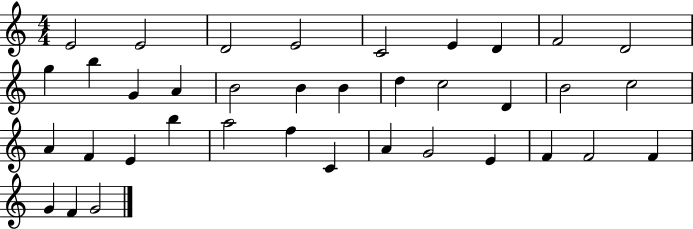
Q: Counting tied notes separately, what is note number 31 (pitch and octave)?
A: E4